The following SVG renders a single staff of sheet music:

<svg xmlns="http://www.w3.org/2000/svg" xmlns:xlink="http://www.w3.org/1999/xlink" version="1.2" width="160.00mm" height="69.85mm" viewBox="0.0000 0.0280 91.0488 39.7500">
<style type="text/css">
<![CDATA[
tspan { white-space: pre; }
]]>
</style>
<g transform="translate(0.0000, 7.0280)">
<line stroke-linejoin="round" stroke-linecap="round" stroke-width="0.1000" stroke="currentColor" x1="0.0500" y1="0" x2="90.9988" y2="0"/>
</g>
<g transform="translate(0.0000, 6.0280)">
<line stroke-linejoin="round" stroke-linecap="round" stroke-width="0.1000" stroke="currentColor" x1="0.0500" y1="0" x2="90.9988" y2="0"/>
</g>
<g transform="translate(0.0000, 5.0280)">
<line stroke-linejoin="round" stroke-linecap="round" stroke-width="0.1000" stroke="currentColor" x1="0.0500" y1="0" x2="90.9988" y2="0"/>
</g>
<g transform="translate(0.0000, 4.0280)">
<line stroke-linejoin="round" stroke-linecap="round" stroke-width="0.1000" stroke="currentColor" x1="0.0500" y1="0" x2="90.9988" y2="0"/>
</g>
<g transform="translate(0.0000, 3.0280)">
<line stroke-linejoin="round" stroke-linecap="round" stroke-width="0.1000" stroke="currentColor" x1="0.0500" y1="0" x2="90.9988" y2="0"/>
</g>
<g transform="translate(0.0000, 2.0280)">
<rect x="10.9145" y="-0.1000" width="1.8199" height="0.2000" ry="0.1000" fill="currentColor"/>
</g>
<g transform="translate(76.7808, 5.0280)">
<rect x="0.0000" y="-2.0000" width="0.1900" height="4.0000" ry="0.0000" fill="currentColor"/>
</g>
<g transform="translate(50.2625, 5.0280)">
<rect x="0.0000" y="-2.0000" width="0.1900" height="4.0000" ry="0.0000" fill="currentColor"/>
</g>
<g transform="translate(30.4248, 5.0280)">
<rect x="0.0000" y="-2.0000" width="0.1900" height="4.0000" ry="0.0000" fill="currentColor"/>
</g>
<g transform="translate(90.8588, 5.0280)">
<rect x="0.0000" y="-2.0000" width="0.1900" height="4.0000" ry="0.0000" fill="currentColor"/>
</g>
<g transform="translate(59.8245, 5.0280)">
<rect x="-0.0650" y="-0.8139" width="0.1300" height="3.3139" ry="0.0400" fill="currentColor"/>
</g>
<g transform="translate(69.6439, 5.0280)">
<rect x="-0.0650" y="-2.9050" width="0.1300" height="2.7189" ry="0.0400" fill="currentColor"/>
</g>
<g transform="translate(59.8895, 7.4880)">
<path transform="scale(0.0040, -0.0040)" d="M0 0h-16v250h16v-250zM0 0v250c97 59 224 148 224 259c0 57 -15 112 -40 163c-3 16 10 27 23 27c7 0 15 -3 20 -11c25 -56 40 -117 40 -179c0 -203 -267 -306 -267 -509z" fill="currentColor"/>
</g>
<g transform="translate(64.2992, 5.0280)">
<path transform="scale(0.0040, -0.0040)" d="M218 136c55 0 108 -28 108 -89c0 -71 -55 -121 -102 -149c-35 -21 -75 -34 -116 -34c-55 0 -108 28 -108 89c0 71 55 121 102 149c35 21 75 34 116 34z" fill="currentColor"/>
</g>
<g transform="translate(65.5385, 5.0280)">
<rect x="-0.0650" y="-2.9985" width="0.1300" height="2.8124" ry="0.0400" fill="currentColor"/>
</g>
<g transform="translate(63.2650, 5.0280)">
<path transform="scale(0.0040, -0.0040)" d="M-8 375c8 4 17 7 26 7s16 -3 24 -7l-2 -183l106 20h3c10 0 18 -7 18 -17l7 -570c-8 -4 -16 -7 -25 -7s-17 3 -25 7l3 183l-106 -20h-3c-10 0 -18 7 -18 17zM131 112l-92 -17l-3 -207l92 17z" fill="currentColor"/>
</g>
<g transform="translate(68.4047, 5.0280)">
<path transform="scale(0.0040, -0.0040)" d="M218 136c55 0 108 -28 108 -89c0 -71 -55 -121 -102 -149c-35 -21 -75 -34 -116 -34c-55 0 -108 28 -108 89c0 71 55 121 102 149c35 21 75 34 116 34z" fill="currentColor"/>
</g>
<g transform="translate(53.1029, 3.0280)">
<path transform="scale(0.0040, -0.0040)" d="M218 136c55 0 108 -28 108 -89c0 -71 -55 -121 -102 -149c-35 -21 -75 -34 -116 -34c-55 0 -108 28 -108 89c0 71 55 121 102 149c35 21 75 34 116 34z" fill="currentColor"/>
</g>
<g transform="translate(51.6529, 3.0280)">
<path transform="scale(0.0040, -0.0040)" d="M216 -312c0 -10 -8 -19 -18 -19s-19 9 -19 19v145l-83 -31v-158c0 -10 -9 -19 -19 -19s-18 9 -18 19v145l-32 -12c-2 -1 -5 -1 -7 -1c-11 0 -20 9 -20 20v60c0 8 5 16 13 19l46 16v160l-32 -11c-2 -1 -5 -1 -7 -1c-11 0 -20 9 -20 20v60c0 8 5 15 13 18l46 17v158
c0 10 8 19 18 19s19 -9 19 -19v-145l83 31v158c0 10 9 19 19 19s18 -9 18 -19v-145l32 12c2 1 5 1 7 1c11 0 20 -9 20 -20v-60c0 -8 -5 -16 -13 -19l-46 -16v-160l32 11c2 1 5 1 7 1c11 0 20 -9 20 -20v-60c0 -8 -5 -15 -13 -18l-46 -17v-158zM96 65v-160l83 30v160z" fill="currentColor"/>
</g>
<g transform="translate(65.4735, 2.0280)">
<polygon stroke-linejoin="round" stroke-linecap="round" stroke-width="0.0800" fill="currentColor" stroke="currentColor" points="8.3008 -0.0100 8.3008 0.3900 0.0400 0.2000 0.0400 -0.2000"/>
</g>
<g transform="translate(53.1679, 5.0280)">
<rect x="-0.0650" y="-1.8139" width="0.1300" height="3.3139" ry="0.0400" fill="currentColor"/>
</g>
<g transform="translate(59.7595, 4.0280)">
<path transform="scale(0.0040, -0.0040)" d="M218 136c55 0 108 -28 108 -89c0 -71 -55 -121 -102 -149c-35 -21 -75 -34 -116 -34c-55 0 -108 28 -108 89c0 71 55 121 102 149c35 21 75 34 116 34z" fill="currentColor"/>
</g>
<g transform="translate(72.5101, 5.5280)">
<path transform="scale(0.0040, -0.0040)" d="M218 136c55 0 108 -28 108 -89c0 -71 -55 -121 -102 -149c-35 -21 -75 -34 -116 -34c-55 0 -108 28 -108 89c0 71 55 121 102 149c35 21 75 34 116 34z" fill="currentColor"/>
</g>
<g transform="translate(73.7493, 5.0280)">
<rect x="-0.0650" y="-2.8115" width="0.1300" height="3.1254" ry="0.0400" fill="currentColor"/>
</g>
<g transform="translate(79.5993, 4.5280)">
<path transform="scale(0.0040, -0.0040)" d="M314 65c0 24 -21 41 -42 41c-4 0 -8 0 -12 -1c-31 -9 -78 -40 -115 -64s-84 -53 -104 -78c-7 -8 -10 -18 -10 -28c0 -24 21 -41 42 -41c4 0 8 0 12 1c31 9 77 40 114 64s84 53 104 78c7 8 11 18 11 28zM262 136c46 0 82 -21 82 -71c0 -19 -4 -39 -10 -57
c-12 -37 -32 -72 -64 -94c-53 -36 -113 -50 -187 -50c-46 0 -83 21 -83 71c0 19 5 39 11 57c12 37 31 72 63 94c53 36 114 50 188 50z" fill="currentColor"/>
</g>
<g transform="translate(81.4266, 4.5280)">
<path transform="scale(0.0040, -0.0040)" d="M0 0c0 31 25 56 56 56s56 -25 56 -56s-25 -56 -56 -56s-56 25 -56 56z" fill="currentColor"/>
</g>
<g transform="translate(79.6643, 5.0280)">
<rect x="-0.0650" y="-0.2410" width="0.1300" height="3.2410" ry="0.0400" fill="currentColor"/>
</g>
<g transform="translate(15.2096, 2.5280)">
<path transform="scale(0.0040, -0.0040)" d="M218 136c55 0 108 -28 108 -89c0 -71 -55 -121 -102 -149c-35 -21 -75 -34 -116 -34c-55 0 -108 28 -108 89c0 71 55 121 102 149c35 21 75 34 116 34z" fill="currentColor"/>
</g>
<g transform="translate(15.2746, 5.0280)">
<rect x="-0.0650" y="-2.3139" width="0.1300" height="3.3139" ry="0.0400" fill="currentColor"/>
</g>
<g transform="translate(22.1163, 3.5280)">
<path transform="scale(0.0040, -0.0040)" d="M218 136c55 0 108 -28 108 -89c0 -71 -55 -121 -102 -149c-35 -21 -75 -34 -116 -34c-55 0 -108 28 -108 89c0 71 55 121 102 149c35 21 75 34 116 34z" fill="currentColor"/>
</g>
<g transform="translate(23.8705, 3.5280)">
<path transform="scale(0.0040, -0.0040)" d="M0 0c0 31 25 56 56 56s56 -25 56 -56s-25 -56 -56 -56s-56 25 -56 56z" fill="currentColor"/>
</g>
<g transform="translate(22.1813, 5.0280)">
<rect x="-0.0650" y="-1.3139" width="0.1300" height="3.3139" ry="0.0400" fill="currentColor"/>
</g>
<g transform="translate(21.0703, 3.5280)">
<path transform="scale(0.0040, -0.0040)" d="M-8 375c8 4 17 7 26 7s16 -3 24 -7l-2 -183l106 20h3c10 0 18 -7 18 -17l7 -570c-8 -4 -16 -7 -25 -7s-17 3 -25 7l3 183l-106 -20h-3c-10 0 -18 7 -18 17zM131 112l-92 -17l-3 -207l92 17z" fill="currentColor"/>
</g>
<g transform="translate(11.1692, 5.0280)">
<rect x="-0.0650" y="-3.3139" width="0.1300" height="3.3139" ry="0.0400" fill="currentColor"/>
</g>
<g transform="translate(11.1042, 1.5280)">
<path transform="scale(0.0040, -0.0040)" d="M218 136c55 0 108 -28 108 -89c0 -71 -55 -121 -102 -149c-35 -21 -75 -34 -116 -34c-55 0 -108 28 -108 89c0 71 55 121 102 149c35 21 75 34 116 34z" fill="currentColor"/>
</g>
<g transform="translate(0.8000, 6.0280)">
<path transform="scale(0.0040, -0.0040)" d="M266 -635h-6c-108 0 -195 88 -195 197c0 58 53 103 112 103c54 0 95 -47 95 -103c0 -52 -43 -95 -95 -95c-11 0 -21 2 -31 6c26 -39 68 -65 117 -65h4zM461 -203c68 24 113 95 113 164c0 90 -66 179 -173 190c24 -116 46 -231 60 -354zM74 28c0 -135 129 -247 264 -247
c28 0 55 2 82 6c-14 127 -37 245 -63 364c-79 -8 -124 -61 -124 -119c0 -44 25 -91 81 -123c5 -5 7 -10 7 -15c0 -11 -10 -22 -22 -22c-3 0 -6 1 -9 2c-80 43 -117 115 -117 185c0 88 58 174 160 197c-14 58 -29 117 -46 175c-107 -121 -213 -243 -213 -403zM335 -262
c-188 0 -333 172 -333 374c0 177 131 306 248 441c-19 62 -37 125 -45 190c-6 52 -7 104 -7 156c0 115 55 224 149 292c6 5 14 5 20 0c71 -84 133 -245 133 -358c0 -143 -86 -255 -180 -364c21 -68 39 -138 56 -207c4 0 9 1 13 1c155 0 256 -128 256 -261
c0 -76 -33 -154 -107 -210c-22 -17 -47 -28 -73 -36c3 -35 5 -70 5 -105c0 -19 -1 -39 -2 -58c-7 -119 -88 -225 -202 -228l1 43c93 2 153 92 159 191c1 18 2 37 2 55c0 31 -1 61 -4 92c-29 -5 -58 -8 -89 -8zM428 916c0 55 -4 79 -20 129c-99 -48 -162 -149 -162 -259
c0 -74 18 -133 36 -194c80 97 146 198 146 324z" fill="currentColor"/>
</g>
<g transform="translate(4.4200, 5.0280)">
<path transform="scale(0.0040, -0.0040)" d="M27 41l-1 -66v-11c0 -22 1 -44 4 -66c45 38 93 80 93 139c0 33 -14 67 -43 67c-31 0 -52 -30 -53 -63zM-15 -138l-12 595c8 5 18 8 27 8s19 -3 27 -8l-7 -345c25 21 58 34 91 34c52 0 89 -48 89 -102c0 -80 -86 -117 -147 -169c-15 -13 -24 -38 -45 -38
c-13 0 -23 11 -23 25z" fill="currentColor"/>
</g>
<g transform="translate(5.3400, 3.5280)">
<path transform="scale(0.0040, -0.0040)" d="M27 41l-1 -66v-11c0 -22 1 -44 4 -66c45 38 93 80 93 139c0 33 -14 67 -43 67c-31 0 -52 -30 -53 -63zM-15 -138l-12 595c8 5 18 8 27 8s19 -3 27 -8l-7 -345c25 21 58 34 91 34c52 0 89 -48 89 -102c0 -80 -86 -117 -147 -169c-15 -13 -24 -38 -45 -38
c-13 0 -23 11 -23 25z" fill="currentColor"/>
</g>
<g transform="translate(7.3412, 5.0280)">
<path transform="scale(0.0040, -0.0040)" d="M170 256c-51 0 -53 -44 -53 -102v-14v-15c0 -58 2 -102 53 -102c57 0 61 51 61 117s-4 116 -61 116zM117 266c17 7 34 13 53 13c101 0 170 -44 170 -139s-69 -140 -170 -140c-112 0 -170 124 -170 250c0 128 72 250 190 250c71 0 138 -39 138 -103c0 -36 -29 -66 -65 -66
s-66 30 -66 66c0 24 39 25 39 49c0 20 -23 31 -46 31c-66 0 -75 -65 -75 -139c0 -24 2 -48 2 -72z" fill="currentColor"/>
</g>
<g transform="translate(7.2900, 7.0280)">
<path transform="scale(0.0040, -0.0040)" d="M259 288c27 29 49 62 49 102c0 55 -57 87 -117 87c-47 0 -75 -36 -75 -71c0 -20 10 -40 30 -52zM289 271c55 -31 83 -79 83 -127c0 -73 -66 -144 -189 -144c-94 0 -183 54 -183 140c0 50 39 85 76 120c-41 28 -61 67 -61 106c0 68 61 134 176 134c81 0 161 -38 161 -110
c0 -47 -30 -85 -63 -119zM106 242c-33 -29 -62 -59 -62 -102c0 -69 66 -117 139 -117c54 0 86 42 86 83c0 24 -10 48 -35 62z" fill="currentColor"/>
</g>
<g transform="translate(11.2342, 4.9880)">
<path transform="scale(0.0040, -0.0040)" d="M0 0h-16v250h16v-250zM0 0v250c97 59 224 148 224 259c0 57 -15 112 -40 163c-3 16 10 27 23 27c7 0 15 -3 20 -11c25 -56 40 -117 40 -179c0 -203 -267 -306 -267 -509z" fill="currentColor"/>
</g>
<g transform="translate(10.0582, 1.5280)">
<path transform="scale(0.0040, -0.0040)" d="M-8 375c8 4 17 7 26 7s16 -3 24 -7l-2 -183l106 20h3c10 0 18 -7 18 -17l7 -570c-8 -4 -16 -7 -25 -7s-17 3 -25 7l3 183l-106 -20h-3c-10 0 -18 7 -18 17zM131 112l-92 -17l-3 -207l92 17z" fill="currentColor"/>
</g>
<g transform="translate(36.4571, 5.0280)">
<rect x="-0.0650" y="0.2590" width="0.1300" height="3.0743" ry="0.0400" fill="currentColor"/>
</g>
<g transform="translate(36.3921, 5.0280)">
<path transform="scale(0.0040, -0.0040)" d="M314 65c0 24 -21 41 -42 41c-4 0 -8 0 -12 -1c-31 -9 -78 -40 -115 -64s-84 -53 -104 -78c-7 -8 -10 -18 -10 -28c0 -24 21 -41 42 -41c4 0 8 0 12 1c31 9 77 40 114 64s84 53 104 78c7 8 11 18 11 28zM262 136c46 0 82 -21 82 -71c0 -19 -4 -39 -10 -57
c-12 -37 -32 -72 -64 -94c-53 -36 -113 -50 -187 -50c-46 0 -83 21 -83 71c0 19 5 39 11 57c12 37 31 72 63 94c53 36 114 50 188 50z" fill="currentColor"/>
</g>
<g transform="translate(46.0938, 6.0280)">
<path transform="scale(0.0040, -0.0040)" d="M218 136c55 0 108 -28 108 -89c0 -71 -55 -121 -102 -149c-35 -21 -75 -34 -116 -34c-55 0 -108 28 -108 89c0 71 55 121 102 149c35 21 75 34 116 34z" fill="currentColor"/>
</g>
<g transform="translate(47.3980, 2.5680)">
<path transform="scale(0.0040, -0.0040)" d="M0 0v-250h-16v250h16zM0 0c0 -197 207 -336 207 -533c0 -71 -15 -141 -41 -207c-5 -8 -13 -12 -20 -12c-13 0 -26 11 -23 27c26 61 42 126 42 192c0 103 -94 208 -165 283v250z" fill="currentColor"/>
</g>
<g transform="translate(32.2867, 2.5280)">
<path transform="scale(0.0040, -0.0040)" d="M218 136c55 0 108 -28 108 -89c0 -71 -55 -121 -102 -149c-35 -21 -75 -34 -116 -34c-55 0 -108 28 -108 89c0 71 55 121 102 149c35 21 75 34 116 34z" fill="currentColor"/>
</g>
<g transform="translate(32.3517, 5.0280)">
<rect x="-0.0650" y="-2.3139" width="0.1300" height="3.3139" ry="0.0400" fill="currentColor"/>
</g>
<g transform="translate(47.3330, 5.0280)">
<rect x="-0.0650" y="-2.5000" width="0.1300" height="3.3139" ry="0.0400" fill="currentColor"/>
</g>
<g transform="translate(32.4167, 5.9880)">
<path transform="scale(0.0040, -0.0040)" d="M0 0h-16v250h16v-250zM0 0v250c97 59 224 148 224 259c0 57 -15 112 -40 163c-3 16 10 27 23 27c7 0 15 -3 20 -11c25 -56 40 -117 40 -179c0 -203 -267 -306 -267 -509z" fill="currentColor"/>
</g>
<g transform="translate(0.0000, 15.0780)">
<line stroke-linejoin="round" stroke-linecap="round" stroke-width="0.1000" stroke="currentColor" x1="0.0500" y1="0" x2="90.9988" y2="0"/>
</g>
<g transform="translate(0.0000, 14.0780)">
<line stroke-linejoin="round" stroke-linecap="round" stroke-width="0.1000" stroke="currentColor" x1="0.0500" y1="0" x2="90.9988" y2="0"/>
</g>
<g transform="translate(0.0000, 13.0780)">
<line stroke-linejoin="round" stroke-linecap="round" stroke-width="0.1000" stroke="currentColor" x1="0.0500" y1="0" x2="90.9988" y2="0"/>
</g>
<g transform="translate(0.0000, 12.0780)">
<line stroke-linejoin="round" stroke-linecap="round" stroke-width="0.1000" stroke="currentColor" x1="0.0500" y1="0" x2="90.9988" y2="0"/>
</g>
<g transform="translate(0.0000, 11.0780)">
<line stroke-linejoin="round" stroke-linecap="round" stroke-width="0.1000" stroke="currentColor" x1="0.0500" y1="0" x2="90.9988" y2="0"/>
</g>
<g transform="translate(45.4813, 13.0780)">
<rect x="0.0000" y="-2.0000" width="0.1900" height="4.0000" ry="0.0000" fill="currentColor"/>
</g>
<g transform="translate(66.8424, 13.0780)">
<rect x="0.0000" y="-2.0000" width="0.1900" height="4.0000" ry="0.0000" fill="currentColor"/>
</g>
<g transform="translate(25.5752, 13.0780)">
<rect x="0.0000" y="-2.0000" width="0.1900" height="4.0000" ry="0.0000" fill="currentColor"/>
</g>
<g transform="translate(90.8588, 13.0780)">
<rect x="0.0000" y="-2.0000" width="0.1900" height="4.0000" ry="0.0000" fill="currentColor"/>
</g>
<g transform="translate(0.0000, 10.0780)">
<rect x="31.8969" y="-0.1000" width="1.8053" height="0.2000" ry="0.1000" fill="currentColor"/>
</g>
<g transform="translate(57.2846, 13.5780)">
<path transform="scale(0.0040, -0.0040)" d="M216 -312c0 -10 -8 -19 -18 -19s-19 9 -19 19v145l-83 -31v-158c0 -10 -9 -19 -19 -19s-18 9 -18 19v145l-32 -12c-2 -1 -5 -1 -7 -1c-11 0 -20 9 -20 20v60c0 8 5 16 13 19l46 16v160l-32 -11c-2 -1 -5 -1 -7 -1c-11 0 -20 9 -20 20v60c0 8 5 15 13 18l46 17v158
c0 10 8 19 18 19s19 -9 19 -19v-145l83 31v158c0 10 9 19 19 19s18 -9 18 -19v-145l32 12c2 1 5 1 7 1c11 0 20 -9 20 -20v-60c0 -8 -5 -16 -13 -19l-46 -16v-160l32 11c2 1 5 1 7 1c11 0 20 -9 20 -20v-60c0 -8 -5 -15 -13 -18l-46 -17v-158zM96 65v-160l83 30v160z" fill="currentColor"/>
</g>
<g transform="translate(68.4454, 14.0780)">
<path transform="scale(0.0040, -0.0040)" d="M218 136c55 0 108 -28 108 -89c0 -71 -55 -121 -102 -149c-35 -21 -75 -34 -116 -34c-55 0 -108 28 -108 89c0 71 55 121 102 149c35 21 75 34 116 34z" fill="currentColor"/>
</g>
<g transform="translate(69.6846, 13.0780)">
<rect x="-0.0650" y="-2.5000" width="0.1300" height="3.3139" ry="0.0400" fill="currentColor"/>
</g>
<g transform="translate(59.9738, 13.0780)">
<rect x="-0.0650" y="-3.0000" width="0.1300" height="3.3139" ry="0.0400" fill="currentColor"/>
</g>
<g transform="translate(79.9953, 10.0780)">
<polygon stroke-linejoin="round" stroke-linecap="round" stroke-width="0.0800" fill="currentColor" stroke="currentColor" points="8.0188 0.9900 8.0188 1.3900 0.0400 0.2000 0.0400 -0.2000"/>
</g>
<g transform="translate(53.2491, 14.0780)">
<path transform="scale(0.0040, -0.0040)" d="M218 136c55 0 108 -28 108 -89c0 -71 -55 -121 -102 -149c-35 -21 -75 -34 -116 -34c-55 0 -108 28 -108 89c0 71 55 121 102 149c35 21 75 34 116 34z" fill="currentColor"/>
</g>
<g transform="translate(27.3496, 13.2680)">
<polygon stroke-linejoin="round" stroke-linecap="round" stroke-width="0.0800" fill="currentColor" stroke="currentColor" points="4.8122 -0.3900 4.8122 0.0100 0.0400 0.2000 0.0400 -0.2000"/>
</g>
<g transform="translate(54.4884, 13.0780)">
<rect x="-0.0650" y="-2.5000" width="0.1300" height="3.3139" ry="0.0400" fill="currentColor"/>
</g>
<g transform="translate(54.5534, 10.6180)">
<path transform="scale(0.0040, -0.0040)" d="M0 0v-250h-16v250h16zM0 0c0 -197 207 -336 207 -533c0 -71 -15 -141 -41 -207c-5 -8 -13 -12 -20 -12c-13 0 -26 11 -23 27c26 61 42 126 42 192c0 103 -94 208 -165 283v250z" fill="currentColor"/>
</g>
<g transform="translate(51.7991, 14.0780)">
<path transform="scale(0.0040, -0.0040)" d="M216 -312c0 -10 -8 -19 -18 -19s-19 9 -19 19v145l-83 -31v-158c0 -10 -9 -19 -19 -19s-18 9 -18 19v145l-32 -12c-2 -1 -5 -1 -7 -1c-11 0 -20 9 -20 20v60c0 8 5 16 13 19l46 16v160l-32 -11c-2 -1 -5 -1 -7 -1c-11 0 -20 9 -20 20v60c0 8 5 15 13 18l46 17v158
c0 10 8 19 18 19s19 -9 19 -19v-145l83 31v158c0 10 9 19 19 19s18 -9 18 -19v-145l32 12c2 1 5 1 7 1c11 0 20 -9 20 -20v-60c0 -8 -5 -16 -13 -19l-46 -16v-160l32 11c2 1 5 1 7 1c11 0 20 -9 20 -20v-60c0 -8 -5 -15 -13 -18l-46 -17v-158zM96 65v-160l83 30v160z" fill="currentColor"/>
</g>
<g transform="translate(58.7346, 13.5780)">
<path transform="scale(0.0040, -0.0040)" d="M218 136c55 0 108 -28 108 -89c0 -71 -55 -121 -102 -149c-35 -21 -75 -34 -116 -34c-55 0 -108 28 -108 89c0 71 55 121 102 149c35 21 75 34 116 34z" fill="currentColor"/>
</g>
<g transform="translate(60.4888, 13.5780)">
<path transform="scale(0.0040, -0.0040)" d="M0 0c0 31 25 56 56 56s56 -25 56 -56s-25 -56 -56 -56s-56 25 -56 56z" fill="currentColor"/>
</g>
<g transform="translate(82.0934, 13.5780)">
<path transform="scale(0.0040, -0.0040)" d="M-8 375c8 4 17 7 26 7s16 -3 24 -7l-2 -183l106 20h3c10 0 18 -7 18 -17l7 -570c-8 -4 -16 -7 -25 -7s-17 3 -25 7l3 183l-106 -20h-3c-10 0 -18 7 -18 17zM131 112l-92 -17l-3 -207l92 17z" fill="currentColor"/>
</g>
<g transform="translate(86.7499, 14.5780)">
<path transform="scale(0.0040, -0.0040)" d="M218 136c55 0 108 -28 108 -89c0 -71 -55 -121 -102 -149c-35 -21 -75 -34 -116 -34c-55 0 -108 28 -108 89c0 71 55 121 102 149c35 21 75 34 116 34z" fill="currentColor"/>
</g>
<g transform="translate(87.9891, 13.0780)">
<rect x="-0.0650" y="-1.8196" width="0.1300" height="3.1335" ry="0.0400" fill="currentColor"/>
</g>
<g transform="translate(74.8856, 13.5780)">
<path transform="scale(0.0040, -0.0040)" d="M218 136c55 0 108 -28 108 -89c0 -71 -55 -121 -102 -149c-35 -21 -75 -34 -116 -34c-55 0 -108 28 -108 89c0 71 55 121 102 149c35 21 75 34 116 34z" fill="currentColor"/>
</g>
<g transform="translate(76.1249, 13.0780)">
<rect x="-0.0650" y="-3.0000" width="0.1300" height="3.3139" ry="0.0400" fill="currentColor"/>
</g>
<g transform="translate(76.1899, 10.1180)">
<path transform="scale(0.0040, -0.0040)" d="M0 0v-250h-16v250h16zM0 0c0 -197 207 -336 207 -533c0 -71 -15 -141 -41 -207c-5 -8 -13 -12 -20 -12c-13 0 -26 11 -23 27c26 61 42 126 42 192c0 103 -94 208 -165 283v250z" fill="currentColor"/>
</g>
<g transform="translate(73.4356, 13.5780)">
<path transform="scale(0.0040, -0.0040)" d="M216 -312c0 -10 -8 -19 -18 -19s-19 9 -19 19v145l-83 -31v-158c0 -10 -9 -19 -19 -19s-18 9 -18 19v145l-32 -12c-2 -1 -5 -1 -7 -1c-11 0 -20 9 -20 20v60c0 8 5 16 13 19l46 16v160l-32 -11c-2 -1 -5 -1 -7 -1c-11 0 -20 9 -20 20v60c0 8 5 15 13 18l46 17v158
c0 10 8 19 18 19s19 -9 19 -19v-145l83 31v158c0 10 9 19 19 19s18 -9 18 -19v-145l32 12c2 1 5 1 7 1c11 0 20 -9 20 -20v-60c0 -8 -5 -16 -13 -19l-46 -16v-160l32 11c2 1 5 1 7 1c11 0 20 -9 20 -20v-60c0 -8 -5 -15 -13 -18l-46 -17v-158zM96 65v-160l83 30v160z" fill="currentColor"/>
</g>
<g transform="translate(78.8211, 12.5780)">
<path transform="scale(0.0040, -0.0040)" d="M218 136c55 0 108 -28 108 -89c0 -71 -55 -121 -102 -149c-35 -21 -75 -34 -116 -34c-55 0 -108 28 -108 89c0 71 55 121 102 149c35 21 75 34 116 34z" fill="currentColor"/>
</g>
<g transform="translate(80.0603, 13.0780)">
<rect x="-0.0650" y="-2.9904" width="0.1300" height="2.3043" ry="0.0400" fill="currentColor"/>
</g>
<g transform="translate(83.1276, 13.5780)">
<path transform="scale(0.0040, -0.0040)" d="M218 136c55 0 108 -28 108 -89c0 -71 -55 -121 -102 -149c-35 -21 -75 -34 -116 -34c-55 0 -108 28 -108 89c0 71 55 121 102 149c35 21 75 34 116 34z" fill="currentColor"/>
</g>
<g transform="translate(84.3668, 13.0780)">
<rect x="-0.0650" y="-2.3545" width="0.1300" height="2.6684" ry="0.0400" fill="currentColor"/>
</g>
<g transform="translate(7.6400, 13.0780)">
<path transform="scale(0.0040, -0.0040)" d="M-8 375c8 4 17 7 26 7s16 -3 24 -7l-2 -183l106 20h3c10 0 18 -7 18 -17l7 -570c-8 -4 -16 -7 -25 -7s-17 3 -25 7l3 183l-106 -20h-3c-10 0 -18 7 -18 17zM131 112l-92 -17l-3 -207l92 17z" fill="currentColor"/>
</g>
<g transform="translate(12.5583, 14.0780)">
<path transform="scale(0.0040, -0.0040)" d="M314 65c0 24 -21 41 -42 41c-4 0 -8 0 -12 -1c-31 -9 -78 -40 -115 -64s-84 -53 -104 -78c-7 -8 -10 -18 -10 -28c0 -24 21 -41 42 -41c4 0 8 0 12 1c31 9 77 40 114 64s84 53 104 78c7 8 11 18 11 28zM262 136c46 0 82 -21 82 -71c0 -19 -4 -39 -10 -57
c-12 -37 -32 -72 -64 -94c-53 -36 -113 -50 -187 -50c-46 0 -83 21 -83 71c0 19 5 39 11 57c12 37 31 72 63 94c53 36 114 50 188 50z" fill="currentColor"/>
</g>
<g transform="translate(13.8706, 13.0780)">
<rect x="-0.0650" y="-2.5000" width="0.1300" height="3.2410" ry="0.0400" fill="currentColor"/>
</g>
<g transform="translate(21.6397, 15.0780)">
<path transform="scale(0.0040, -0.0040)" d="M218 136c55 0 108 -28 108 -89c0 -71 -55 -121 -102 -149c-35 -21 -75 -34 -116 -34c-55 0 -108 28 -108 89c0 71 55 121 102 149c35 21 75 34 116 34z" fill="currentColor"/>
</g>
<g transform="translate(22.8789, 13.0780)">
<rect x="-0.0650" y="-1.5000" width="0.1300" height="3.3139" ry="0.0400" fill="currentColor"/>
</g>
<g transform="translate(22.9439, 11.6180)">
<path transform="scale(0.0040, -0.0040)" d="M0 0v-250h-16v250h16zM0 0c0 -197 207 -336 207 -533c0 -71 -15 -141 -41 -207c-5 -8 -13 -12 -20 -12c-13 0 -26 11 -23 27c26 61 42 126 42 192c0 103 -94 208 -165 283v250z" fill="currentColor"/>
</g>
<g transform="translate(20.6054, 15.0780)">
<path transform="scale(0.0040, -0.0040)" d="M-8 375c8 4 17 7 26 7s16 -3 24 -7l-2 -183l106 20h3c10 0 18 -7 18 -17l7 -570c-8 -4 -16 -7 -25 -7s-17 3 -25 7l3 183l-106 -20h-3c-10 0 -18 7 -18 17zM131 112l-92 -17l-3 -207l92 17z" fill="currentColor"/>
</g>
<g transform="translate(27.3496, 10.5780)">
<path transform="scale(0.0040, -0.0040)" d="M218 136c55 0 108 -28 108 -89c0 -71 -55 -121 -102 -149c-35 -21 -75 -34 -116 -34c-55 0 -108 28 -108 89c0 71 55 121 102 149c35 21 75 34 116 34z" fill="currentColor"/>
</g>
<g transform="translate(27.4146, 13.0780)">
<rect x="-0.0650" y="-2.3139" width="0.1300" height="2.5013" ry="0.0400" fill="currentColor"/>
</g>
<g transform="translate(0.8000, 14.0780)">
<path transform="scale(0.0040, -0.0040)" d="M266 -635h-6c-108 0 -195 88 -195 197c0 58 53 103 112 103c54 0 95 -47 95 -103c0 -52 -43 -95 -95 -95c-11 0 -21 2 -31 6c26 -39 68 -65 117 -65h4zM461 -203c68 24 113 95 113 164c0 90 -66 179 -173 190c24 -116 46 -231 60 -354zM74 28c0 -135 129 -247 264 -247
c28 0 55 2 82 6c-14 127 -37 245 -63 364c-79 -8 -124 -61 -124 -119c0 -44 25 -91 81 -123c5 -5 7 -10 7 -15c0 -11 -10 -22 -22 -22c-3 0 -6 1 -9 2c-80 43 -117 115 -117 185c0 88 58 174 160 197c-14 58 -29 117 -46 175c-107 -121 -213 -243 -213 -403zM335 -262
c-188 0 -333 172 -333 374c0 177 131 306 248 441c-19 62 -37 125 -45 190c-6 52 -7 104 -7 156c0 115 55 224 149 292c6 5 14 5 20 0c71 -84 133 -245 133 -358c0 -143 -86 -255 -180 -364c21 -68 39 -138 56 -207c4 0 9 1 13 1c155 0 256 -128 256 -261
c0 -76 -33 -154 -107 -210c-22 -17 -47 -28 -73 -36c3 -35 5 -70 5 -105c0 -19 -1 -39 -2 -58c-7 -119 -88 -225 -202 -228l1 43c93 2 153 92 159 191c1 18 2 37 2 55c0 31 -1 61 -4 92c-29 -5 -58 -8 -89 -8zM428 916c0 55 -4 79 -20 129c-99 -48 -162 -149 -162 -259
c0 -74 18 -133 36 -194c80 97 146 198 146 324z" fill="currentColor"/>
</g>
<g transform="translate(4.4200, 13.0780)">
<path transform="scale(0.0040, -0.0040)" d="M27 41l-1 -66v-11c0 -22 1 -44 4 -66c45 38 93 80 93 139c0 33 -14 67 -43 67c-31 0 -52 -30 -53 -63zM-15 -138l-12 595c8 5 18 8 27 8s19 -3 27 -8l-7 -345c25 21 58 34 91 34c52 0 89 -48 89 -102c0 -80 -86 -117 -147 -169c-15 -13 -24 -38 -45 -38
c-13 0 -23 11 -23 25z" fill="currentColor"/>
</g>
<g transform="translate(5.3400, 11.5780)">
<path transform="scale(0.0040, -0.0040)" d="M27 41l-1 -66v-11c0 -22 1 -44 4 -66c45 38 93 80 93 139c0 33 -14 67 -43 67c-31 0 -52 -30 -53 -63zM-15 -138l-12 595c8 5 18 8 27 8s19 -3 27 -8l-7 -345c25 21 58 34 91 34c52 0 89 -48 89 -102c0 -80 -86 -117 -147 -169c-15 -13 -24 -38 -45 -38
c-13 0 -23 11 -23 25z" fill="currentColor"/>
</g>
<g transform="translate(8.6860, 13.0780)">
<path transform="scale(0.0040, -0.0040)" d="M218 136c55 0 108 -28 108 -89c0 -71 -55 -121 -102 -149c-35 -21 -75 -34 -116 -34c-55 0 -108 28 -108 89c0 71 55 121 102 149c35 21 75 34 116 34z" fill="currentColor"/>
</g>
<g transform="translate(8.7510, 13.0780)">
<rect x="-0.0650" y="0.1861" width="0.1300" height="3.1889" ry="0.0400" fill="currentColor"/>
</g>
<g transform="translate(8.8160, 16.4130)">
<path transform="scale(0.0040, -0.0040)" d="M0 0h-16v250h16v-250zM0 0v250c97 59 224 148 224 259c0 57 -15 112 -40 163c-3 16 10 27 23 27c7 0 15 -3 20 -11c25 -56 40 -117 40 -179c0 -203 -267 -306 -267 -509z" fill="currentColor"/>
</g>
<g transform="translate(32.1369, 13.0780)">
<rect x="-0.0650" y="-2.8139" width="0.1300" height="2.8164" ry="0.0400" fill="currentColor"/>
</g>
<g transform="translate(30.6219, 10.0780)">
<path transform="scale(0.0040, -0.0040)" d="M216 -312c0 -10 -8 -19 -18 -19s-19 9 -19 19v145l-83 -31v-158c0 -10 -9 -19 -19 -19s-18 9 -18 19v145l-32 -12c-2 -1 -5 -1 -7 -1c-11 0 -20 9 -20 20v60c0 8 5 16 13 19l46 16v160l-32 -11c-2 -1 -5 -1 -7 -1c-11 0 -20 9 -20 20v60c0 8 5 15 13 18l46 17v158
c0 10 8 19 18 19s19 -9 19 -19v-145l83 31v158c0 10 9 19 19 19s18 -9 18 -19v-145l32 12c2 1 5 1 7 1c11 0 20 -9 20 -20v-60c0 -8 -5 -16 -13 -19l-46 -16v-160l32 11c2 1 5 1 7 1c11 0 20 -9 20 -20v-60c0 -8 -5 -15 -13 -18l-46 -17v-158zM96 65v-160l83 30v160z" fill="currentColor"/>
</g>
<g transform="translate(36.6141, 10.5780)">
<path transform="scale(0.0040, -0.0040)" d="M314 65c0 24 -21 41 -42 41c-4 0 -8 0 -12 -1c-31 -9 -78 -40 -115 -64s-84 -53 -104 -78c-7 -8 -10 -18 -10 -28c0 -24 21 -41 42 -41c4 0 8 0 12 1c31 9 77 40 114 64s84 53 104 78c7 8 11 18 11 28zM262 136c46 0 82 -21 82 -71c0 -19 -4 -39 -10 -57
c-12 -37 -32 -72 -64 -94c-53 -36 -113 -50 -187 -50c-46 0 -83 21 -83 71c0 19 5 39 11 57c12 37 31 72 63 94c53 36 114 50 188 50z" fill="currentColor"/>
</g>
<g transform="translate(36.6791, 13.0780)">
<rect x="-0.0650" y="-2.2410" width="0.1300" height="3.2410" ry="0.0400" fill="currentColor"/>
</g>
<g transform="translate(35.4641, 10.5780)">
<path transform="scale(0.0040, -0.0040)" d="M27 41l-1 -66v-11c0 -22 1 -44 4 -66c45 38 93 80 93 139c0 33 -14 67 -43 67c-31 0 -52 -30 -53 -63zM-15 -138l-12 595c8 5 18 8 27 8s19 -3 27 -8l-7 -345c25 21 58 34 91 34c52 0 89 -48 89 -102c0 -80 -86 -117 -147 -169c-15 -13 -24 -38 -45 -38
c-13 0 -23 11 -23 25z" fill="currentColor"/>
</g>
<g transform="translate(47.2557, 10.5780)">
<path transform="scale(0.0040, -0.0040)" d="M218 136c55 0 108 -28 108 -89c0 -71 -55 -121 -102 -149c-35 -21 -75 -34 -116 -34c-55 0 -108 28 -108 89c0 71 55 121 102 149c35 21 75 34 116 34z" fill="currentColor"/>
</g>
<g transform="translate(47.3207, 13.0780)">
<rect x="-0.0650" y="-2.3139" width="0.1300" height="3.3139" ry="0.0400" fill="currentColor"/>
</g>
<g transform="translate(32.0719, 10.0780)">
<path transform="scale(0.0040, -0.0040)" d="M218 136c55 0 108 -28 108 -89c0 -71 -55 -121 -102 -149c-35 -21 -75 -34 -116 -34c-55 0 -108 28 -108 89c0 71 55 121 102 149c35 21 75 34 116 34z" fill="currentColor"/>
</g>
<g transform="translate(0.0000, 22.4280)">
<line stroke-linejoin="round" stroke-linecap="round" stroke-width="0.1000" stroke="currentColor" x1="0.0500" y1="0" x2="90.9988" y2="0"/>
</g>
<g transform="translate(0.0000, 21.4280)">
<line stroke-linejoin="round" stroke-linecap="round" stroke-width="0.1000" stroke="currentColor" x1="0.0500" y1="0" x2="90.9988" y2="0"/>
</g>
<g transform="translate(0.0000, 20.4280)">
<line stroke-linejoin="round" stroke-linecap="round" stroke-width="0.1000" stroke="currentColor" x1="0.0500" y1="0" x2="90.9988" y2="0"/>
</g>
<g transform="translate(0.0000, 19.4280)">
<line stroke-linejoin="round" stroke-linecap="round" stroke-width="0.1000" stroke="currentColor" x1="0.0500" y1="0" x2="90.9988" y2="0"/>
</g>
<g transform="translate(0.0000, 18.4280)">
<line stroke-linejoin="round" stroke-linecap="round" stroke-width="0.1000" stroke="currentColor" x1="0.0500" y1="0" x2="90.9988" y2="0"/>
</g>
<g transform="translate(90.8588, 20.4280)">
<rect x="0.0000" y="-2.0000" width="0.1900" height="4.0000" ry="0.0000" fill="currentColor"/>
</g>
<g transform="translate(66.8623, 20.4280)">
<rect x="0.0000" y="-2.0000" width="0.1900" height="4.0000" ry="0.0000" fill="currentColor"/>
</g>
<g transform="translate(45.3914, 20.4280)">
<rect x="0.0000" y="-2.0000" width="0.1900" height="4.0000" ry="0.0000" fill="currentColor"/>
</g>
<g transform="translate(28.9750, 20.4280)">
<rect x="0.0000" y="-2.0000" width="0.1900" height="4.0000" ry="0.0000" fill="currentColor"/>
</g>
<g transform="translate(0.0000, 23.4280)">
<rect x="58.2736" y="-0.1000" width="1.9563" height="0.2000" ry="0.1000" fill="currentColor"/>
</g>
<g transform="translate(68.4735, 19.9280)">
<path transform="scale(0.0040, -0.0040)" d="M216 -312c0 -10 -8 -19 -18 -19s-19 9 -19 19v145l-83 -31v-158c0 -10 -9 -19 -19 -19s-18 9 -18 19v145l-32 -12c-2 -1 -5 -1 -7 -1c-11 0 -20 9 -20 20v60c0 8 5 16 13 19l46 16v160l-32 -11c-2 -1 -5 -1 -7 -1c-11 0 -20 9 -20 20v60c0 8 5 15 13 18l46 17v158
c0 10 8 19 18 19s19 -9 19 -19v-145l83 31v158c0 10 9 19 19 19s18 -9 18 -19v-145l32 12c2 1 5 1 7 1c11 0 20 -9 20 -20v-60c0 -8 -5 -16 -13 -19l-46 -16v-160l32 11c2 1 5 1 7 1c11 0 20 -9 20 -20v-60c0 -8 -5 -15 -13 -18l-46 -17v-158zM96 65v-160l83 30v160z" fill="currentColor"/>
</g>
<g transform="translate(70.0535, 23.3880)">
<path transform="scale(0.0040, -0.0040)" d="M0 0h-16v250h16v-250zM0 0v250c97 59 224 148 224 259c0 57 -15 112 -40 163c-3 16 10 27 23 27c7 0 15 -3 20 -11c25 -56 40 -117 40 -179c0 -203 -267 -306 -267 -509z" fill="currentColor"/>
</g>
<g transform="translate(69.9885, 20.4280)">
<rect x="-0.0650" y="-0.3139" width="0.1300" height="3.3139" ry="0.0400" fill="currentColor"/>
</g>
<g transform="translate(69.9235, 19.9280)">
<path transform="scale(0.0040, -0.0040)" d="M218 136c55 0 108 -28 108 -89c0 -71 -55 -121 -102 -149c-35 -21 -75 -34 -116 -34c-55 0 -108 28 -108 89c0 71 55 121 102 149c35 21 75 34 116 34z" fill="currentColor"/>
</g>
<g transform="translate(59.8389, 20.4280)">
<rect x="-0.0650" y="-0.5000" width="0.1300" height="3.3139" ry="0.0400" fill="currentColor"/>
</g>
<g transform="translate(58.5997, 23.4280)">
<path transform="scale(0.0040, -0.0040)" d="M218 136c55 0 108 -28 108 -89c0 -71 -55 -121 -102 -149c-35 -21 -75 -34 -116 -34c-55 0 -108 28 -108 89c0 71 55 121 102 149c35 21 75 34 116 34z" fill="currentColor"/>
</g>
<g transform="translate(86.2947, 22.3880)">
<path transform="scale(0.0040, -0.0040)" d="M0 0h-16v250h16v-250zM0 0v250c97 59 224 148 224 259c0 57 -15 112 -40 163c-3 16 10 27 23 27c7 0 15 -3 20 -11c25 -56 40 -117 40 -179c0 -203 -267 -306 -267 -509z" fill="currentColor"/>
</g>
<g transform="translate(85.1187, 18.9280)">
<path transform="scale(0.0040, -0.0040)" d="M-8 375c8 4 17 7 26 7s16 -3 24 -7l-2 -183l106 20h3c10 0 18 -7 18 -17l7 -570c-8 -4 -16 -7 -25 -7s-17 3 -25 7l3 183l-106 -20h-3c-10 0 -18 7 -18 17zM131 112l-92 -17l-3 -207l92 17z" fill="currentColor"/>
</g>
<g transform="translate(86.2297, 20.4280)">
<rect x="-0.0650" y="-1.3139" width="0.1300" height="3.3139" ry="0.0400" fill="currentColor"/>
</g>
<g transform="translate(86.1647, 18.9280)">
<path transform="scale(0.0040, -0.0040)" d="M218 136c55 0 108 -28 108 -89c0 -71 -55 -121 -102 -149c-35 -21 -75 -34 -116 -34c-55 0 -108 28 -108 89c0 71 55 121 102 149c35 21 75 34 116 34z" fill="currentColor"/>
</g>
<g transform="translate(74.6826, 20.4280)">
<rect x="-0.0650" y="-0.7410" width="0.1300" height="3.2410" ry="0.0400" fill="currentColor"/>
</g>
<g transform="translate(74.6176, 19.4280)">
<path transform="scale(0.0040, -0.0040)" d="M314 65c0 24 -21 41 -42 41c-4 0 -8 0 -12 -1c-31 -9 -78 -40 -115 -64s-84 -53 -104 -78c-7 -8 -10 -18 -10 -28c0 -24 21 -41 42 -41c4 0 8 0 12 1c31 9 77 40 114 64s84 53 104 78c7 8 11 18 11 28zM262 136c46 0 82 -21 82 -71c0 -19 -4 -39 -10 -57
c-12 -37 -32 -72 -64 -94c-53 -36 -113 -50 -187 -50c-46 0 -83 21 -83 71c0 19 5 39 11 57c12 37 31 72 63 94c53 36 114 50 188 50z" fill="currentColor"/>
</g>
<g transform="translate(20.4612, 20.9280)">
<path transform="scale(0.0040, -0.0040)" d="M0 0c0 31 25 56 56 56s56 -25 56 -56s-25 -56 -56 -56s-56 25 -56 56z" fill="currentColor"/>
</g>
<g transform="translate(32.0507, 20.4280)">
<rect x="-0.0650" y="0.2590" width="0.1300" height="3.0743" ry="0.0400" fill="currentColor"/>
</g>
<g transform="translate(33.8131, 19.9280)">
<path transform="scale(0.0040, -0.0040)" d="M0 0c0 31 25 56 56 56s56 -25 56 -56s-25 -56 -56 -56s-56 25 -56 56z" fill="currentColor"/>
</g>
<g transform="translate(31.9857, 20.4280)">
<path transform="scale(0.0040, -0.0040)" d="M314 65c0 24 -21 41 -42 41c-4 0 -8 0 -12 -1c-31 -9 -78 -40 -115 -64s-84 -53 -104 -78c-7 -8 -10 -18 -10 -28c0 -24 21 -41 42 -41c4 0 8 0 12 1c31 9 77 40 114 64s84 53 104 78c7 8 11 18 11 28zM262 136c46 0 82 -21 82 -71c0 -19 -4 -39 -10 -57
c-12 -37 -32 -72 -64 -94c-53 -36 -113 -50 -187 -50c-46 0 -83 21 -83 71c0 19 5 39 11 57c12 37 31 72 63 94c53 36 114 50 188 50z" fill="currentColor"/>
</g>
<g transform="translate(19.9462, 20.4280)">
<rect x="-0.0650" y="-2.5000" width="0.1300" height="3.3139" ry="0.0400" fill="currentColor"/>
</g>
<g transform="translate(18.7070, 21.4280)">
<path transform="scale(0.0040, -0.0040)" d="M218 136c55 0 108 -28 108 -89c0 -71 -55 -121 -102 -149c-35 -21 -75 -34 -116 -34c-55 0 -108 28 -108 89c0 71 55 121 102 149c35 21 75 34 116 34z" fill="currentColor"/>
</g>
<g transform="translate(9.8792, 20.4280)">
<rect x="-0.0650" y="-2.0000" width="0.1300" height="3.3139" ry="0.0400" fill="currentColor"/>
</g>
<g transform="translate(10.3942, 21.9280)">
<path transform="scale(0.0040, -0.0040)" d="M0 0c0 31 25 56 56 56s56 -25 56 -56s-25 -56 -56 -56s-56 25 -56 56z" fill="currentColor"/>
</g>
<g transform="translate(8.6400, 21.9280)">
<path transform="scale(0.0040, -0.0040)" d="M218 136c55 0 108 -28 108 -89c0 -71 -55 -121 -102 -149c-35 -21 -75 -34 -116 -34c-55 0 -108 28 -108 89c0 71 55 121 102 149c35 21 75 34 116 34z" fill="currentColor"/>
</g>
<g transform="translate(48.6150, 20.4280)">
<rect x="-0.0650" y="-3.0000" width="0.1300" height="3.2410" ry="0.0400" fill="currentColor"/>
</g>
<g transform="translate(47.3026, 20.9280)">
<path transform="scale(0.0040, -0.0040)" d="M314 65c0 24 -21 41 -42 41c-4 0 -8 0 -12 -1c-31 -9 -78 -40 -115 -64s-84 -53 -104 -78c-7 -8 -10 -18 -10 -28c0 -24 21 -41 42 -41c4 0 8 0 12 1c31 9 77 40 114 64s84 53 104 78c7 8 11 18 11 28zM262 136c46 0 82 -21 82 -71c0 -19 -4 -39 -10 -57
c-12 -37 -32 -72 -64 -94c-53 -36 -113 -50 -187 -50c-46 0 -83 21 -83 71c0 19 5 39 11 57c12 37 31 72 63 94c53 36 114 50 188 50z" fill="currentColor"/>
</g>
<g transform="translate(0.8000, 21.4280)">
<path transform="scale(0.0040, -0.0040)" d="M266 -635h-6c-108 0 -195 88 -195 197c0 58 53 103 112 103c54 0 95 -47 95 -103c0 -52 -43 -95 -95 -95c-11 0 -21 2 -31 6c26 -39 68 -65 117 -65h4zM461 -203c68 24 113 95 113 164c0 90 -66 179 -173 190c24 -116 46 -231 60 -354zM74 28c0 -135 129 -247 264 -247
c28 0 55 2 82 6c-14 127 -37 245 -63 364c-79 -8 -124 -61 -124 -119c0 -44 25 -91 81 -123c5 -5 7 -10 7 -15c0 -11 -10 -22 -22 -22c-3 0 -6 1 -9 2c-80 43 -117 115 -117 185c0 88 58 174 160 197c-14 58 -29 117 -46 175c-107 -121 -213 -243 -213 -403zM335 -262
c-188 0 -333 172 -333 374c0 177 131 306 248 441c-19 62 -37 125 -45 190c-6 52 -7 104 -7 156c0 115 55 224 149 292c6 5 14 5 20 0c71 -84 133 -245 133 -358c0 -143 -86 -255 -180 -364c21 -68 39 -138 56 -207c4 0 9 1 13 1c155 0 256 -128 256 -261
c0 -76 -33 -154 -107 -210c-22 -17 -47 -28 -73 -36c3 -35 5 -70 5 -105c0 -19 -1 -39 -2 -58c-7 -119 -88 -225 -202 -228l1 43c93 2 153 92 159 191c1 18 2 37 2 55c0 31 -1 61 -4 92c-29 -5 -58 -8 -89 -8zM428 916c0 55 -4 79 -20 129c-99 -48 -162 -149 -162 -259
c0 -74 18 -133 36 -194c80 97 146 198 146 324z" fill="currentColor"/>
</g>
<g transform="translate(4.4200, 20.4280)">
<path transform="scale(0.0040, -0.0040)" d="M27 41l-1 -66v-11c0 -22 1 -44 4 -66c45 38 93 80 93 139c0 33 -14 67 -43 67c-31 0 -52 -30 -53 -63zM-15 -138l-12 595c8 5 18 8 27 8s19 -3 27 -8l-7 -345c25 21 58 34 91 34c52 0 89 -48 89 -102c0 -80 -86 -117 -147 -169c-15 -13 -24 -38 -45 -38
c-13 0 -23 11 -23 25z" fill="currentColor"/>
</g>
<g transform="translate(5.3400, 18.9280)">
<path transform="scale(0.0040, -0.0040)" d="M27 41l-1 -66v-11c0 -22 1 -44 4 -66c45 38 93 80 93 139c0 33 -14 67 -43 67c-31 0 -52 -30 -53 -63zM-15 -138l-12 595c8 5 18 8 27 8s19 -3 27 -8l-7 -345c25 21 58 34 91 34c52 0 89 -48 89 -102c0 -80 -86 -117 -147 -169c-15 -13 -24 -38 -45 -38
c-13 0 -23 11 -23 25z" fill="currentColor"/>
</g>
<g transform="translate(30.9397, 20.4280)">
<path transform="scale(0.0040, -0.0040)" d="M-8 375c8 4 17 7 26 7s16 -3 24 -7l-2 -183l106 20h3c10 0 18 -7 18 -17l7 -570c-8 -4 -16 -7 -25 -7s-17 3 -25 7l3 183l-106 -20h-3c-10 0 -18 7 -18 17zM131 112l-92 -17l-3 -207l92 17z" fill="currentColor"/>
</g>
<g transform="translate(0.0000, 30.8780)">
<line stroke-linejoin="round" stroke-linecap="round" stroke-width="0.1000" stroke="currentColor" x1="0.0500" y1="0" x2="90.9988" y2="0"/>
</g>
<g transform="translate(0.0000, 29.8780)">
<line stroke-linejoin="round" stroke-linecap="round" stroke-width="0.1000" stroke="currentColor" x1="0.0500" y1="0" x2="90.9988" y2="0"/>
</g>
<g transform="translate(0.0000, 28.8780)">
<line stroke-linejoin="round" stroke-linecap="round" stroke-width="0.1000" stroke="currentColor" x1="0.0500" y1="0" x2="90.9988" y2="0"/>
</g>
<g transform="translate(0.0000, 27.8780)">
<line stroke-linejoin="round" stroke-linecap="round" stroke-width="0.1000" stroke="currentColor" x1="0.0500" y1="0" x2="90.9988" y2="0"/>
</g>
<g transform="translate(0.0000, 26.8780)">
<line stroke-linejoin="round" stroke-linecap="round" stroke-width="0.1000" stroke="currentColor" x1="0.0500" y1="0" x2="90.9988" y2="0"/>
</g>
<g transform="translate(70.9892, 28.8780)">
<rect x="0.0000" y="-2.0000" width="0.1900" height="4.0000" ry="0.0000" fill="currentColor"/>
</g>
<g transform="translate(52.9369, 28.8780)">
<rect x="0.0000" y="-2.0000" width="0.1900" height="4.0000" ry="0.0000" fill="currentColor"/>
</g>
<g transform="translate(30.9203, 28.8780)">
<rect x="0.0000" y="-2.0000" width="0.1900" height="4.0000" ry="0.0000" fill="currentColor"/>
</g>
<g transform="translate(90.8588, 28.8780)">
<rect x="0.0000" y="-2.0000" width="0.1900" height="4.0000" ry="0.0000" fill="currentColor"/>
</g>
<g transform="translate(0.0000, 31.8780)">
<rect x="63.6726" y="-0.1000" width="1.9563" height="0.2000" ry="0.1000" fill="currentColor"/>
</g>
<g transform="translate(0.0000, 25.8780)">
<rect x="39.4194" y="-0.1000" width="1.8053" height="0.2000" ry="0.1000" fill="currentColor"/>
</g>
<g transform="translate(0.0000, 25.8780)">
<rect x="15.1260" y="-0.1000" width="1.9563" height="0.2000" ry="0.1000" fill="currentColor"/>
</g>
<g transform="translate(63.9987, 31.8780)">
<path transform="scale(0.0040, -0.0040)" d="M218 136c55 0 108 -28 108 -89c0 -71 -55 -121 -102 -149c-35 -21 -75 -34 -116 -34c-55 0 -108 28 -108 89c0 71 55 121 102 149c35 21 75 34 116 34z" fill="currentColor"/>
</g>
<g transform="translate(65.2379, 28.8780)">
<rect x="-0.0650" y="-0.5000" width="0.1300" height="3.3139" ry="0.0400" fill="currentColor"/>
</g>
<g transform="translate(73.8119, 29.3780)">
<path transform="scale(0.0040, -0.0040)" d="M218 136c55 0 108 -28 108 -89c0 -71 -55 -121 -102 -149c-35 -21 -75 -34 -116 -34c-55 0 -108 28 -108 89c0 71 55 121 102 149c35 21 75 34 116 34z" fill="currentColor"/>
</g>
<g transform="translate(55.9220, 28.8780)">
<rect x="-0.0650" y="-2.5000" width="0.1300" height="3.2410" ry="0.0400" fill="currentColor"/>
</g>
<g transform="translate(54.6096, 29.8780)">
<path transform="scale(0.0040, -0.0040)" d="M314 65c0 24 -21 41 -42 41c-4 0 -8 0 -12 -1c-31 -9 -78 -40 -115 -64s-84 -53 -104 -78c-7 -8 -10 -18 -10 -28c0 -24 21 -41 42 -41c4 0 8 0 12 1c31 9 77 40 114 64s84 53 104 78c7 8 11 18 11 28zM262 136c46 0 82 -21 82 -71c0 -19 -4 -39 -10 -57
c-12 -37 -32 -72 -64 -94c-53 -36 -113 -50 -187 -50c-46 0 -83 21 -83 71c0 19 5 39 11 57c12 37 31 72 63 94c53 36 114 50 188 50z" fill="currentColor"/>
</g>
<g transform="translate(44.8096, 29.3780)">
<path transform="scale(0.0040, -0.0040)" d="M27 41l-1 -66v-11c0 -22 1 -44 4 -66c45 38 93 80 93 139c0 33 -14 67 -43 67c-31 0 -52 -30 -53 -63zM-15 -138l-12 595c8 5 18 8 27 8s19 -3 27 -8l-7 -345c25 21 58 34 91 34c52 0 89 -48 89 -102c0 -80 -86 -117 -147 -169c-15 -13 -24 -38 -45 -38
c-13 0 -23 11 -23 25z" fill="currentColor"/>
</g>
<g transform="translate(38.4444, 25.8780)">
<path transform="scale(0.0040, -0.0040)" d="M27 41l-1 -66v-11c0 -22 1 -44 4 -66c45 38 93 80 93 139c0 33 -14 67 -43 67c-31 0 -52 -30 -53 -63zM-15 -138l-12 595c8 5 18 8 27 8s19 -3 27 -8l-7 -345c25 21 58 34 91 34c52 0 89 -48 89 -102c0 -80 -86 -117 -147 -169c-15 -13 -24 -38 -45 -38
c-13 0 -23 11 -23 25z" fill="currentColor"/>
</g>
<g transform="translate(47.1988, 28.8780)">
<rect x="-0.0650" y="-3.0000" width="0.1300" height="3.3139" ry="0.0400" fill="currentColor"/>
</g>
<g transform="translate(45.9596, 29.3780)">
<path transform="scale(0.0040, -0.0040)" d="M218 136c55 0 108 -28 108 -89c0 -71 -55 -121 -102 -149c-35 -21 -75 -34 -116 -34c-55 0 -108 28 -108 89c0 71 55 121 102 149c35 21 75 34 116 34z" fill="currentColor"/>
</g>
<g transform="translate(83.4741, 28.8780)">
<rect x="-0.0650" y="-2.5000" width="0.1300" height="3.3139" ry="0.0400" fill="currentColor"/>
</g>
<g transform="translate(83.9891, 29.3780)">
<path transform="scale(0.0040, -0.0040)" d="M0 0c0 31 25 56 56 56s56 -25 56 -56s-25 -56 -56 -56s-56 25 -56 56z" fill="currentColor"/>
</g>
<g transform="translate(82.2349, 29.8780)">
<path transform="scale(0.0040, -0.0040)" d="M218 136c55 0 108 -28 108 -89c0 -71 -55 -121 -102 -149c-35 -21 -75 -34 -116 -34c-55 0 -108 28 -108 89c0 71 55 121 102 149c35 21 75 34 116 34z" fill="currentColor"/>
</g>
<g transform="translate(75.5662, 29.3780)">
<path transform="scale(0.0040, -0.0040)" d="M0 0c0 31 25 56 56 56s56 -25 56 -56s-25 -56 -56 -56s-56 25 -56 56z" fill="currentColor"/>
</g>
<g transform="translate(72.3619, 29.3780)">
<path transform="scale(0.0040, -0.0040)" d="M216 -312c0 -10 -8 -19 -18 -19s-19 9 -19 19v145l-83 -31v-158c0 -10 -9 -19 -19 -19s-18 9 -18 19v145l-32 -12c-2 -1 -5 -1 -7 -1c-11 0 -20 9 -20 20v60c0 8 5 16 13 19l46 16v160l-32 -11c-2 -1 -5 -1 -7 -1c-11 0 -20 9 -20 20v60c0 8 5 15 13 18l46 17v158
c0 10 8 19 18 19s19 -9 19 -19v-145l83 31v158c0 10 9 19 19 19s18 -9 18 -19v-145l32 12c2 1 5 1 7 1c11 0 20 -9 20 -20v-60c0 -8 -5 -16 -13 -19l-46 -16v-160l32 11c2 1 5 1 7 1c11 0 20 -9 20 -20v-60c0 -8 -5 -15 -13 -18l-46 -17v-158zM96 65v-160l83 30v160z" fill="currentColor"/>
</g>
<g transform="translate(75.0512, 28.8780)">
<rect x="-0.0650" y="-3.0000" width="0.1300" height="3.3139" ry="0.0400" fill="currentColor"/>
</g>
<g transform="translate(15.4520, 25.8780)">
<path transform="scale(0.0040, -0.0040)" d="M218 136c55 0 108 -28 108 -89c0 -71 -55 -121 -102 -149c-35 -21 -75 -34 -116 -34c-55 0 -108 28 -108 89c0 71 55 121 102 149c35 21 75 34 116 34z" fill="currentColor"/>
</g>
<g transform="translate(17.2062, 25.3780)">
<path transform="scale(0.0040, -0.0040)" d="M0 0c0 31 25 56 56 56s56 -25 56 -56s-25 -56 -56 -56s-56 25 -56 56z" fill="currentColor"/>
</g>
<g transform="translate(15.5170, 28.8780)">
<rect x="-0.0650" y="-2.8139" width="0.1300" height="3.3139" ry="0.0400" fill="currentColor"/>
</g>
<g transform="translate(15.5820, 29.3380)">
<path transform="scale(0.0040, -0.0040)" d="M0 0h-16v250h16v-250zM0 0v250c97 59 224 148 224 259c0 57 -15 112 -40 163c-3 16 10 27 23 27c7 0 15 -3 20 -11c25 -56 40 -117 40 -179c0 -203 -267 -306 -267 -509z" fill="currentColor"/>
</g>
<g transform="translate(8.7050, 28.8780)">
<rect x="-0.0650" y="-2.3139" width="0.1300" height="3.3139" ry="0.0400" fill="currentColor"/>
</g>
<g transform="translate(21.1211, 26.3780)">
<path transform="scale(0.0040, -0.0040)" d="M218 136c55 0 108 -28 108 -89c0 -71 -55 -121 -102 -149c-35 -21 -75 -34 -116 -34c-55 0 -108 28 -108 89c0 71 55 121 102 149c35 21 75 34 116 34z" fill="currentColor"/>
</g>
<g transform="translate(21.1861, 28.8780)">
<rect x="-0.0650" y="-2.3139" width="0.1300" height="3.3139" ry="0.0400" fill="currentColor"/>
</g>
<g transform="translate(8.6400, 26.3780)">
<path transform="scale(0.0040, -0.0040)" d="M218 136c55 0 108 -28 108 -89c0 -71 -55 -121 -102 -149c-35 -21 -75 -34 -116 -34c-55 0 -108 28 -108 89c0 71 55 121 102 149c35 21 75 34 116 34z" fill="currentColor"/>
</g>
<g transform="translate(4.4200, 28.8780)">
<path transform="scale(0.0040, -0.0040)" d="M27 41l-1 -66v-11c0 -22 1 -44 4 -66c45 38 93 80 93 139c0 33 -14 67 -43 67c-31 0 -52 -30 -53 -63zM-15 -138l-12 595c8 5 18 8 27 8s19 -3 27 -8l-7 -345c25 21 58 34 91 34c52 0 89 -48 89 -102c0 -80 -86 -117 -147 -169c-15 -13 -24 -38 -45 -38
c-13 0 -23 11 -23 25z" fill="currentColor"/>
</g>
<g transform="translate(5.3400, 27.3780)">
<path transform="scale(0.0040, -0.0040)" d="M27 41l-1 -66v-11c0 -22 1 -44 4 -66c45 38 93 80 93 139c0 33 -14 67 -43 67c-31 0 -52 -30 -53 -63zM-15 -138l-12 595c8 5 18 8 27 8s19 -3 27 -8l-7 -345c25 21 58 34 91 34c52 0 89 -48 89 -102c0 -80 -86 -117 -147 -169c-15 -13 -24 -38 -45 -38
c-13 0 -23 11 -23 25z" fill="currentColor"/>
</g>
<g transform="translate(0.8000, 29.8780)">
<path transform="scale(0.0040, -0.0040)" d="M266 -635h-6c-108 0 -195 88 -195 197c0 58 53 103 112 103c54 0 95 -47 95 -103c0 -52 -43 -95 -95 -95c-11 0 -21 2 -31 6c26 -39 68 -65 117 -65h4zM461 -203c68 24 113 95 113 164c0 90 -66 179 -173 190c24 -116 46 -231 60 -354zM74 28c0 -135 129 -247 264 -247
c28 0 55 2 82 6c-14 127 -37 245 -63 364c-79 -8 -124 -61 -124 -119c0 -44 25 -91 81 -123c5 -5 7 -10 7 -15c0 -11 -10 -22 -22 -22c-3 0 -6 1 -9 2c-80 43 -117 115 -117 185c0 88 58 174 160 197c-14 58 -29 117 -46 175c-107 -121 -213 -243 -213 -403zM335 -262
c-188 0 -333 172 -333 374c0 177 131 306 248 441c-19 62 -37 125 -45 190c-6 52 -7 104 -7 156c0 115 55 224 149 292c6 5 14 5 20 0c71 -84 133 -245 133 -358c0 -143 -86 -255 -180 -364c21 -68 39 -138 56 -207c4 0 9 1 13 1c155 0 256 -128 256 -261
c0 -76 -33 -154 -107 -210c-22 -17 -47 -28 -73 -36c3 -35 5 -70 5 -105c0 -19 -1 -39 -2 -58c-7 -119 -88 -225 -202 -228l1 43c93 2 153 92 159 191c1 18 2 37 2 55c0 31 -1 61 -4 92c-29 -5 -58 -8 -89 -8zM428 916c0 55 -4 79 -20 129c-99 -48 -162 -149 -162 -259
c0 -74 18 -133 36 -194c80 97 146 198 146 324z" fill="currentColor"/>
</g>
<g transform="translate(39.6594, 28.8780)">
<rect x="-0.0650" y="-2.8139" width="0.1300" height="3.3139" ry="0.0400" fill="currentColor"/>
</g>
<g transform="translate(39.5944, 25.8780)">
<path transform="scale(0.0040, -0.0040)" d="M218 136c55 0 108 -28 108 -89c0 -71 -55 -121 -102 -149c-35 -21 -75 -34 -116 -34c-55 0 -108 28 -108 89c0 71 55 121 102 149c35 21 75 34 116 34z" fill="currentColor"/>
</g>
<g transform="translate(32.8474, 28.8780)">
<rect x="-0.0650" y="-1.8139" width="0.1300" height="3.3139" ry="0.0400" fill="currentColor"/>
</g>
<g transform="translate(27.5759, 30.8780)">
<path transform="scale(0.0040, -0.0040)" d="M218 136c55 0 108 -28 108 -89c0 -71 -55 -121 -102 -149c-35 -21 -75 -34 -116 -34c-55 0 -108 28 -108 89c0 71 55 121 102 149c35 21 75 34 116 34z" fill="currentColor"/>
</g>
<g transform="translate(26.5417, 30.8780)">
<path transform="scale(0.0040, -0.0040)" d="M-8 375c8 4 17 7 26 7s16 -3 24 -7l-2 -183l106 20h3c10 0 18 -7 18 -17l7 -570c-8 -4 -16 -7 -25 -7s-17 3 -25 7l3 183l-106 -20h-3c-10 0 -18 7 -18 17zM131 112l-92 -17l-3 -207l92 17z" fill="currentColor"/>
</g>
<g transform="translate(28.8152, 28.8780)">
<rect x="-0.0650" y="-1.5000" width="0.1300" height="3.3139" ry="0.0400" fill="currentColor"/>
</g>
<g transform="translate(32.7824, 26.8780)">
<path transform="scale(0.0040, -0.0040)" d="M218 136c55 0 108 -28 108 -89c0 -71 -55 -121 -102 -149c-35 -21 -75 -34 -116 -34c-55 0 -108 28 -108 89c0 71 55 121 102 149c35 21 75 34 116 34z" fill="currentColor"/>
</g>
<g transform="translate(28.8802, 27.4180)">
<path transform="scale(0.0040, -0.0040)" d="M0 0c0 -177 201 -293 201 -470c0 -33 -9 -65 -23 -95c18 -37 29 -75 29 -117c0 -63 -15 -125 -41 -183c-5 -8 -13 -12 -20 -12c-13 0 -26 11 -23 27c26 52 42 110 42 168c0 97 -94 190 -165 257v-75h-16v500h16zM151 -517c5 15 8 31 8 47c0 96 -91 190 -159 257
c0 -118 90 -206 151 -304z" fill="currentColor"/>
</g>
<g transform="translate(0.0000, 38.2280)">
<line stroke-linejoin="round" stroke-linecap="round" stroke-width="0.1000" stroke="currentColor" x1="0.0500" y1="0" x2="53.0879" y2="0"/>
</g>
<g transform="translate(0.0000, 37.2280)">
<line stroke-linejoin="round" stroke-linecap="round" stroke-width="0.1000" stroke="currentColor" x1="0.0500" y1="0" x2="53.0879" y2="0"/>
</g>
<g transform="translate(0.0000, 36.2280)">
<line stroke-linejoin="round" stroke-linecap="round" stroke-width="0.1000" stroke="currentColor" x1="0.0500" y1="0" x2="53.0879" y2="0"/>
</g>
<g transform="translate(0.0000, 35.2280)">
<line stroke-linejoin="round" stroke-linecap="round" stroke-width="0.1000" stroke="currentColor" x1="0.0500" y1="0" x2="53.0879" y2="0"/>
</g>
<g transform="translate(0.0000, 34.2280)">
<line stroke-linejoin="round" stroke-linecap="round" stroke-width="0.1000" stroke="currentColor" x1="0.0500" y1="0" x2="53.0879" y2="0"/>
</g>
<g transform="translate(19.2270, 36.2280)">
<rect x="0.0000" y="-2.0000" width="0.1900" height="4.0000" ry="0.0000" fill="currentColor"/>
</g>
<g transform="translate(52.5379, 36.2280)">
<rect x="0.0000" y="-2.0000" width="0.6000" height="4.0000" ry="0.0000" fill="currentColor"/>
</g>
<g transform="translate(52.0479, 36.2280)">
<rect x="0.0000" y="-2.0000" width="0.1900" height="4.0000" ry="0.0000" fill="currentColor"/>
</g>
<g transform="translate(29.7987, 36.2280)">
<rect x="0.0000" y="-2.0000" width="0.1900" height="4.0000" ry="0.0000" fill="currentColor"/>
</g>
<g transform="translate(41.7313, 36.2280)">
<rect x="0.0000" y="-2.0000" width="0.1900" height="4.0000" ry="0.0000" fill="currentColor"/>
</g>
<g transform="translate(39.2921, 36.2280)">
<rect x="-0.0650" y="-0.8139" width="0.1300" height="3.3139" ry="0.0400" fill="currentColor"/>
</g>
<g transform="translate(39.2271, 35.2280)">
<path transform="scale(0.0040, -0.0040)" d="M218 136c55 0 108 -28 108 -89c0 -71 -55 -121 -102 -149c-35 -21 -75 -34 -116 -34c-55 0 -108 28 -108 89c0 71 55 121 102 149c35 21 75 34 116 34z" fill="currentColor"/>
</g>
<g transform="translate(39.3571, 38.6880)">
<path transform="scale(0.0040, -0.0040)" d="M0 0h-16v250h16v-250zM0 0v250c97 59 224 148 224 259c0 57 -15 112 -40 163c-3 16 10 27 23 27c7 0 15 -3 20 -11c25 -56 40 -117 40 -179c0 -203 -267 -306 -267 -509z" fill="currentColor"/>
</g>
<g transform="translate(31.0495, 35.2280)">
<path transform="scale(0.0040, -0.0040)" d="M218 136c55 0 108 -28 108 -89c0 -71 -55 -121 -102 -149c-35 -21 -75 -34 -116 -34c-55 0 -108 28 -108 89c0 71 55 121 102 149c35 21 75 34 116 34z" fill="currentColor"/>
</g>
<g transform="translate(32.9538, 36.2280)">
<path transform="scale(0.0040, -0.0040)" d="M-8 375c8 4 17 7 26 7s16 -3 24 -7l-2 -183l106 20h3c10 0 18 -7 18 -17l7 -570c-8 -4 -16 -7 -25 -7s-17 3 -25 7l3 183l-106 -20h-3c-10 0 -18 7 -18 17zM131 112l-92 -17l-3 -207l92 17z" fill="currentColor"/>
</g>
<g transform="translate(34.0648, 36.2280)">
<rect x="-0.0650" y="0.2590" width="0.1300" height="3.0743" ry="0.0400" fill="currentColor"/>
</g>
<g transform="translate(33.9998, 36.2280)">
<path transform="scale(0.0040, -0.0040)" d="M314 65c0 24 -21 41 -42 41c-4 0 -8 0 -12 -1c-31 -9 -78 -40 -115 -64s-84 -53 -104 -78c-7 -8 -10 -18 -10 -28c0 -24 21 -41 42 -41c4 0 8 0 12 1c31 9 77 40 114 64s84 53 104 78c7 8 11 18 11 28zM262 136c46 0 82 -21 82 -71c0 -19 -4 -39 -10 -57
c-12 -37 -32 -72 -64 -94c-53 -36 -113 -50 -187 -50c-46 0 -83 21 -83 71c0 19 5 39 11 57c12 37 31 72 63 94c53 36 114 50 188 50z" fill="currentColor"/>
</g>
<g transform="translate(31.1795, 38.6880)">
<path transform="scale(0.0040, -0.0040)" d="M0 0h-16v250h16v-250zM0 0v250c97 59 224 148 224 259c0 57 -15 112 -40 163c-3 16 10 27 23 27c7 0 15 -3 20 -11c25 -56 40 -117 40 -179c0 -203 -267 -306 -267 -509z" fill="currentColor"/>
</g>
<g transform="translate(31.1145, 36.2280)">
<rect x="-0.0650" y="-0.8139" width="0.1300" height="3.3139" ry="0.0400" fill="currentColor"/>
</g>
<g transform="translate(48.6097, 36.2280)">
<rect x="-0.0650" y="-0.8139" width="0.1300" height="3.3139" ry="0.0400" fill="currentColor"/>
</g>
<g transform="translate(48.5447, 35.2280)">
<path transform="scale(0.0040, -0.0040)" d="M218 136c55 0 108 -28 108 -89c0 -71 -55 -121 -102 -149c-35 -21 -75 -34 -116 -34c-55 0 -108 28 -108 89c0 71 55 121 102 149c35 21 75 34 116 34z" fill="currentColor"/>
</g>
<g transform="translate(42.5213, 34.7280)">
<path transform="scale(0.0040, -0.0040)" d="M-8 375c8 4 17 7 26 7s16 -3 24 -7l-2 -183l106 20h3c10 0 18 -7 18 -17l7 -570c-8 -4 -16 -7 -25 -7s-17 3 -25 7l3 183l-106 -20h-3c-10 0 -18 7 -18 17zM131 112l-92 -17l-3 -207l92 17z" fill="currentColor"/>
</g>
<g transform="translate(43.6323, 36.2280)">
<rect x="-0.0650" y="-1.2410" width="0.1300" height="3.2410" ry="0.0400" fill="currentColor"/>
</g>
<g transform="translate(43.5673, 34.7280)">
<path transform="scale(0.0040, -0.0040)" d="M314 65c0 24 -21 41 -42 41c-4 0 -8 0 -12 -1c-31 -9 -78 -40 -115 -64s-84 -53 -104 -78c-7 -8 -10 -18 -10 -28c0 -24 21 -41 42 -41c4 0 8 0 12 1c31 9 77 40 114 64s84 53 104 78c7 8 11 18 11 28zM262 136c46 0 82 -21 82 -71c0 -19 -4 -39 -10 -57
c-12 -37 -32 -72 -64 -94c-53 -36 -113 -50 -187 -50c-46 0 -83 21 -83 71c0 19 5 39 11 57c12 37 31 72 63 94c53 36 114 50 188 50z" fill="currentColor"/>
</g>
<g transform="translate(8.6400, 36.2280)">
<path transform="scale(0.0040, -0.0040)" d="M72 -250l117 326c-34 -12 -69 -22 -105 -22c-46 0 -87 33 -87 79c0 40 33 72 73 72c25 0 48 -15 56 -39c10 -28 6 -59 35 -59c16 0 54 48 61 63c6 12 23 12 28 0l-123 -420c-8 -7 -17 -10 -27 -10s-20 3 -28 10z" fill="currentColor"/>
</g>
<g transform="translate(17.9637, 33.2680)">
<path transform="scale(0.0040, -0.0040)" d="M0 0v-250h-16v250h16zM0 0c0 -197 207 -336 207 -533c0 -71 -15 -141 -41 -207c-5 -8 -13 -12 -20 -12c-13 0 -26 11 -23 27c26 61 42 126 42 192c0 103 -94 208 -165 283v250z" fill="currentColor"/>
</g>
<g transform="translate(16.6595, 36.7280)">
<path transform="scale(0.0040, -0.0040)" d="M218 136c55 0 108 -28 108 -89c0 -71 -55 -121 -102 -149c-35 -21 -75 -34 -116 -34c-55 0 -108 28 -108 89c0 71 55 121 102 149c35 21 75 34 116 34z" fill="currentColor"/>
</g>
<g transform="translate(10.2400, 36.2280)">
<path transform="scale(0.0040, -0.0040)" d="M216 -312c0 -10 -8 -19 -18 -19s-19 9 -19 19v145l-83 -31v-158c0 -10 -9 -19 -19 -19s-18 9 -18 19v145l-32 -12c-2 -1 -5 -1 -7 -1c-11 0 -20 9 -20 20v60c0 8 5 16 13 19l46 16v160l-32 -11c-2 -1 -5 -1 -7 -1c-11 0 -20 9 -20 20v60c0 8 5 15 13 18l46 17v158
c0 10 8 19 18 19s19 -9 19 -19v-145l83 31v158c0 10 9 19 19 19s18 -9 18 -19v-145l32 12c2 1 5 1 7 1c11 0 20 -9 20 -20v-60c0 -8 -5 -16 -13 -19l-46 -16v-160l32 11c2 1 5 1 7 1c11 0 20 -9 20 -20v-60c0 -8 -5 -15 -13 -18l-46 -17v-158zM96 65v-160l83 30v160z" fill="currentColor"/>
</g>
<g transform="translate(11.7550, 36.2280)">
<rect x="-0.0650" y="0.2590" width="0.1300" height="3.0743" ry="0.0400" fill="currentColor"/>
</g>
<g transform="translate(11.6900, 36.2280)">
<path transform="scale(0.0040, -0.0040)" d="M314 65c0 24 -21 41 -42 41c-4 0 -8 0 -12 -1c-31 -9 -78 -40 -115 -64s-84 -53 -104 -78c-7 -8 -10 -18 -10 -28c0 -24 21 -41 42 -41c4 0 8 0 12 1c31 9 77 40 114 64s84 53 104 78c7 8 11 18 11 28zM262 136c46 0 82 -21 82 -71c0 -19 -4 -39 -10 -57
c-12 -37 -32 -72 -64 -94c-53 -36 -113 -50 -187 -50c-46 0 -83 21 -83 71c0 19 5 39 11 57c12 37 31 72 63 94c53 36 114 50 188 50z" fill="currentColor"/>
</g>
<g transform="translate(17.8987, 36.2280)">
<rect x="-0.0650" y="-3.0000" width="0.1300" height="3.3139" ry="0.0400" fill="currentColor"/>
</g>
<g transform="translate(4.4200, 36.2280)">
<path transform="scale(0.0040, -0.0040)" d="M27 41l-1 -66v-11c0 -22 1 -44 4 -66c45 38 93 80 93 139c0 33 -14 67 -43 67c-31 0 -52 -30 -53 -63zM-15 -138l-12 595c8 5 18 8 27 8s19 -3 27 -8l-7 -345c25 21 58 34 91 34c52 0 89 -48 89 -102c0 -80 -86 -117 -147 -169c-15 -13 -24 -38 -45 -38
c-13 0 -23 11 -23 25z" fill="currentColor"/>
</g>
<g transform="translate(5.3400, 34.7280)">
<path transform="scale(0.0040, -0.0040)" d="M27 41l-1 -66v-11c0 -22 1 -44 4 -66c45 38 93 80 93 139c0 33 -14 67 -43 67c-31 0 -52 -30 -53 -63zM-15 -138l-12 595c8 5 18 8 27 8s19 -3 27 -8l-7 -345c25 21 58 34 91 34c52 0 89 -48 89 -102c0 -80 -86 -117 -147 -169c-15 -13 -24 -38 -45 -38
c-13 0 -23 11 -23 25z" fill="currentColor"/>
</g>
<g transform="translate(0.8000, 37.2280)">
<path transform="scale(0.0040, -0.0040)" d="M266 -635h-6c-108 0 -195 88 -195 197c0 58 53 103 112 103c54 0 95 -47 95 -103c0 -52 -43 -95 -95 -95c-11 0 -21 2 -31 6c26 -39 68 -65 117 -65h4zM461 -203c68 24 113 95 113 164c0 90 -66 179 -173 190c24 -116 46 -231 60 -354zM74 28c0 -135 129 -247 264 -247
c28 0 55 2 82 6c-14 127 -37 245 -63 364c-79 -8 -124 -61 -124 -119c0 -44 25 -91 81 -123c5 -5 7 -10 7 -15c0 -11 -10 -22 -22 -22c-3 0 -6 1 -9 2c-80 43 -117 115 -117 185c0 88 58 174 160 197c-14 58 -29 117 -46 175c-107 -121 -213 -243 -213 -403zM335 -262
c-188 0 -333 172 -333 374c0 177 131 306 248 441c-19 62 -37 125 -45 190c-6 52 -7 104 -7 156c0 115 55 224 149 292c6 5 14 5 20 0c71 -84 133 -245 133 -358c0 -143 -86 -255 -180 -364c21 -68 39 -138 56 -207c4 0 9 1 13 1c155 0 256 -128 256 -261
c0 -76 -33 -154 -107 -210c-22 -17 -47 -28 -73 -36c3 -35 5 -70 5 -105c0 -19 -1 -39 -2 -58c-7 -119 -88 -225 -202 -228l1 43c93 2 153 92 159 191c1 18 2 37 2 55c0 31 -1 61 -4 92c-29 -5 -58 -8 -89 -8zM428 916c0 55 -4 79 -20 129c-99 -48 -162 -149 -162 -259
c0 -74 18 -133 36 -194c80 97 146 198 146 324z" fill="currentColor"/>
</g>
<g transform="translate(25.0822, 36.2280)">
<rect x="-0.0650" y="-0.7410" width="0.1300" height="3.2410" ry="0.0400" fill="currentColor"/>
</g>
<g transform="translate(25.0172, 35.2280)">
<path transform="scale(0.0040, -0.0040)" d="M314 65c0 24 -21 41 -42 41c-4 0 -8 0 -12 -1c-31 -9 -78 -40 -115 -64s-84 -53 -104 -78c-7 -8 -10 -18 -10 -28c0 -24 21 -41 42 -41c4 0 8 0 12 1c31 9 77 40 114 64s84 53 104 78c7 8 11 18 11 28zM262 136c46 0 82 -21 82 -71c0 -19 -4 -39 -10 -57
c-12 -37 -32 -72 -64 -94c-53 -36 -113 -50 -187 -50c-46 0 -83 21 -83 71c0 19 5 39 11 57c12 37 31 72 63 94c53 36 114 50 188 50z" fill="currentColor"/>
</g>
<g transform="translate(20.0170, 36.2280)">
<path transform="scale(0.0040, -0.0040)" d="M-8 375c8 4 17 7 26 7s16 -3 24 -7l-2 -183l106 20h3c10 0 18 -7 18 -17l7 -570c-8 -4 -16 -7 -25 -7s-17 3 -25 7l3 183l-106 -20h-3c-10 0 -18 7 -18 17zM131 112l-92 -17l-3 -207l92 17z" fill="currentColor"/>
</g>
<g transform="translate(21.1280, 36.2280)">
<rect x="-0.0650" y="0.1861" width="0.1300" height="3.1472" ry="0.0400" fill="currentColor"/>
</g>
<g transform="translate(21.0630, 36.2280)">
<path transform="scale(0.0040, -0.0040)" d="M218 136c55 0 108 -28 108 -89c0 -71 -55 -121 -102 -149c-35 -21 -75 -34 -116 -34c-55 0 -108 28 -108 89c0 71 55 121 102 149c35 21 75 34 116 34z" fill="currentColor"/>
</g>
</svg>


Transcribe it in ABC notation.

X:1
T:
M:6/8
L:1/8
K:Bb
=b g2 =e3 | g B4 G | ^f2 d =B =B A | c6 |
=B G4 =E | g ^a _g4 | g2 ^G ^A3 | G2 ^A c =A F |
F3 G3 | =B6 | A4 C2 | ^c d4 =e |
g2 a3/2 g2 =E/2 | f2 _a2 _A2 | G4 C2 | ^A3 G3 |
z ^B4 A | =B2 d4 | d =B4 d | =e4 d2 |]